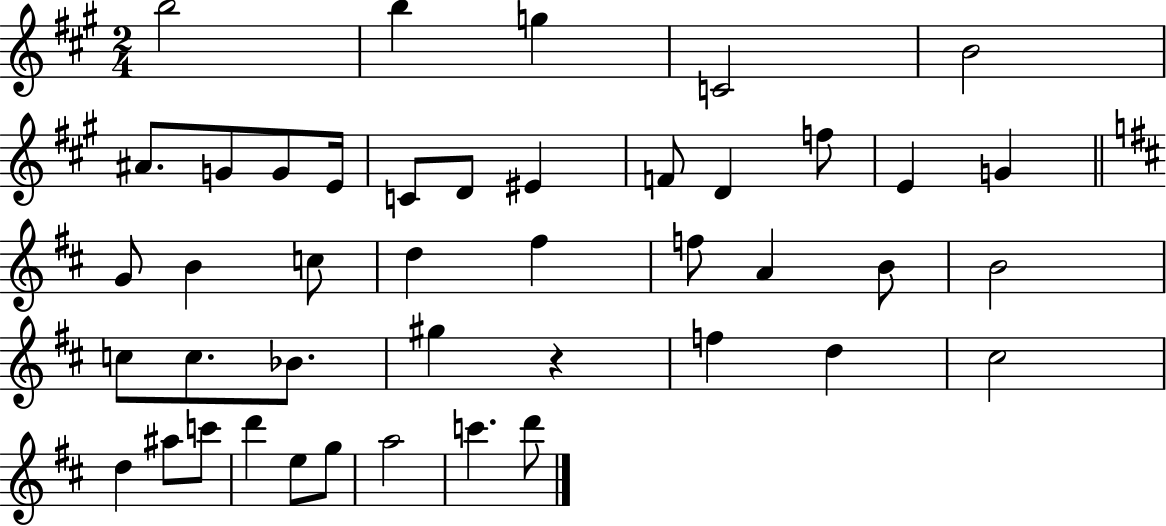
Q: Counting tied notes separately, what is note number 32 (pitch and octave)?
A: D5